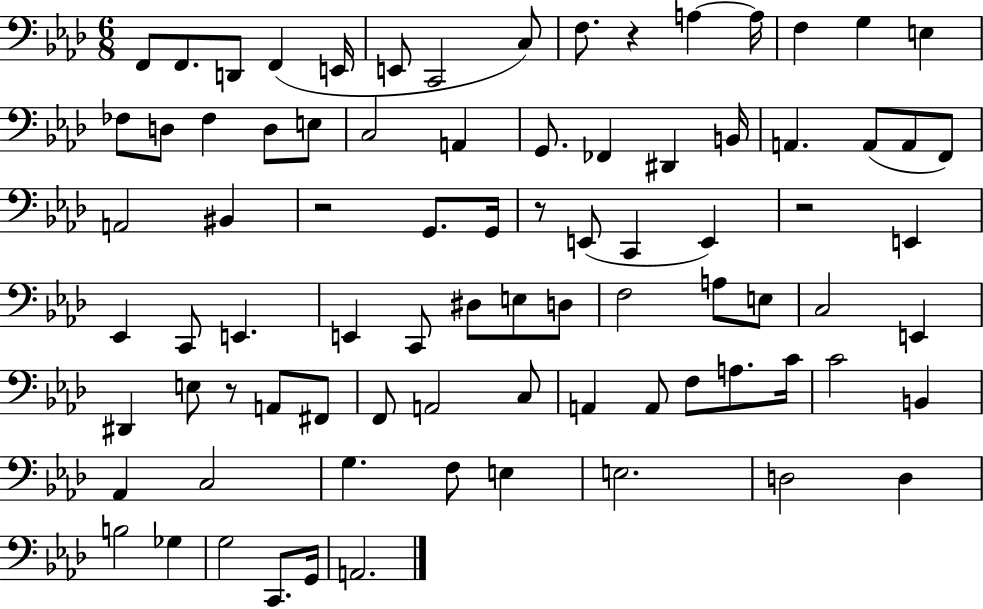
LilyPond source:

{
  \clef bass
  \numericTimeSignature
  \time 6/8
  \key aes \major
  f,8 f,8. d,8 f,4( e,16 | e,8 c,2 c8) | f8. r4 a4~ a16 | f4 g4 e4 | \break fes8 d8 fes4 d8 e8 | c2 a,4 | g,8. fes,4 dis,4 b,16 | a,4. a,8( a,8 f,8) | \break a,2 bis,4 | r2 g,8. g,16 | r8 e,8( c,4 e,4) | r2 e,4 | \break ees,4 c,8 e,4. | e,4 c,8 dis8 e8 d8 | f2 a8 e8 | c2 e,4 | \break dis,4 e8 r8 a,8 fis,8 | f,8 a,2 c8 | a,4 a,8 f8 a8. c'16 | c'2 b,4 | \break aes,4 c2 | g4. f8 e4 | e2. | d2 d4 | \break b2 ges4 | g2 c,8. g,16 | a,2. | \bar "|."
}